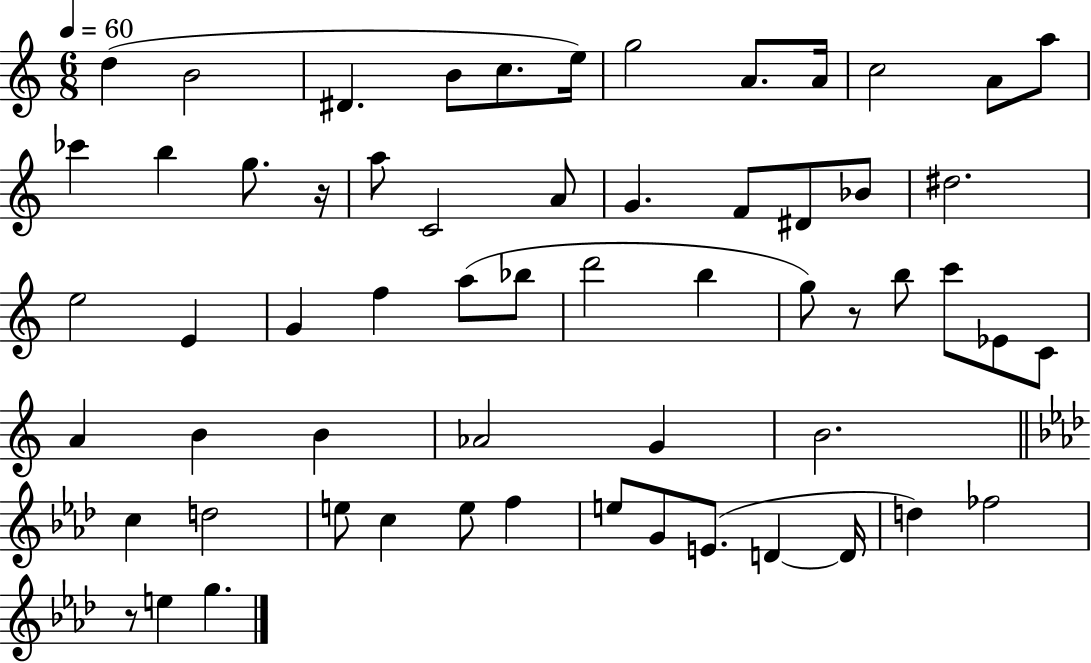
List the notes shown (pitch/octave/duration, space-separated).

D5/q B4/h D#4/q. B4/e C5/e. E5/s G5/h A4/e. A4/s C5/h A4/e A5/e Cb6/q B5/q G5/e. R/s A5/e C4/h A4/e G4/q. F4/e D#4/e Bb4/e D#5/h. E5/h E4/q G4/q F5/q A5/e Bb5/e D6/h B5/q G5/e R/e B5/e C6/e Eb4/e C4/e A4/q B4/q B4/q Ab4/h G4/q B4/h. C5/q D5/h E5/e C5/q E5/e F5/q E5/e G4/e E4/e. D4/q D4/s D5/q Fb5/h R/e E5/q G5/q.